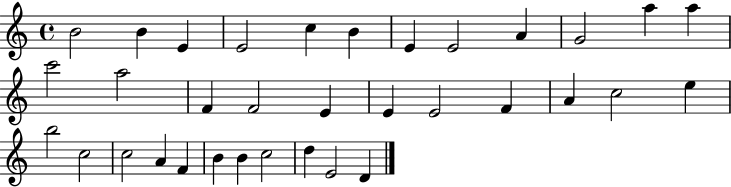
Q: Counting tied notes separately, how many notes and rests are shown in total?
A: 34